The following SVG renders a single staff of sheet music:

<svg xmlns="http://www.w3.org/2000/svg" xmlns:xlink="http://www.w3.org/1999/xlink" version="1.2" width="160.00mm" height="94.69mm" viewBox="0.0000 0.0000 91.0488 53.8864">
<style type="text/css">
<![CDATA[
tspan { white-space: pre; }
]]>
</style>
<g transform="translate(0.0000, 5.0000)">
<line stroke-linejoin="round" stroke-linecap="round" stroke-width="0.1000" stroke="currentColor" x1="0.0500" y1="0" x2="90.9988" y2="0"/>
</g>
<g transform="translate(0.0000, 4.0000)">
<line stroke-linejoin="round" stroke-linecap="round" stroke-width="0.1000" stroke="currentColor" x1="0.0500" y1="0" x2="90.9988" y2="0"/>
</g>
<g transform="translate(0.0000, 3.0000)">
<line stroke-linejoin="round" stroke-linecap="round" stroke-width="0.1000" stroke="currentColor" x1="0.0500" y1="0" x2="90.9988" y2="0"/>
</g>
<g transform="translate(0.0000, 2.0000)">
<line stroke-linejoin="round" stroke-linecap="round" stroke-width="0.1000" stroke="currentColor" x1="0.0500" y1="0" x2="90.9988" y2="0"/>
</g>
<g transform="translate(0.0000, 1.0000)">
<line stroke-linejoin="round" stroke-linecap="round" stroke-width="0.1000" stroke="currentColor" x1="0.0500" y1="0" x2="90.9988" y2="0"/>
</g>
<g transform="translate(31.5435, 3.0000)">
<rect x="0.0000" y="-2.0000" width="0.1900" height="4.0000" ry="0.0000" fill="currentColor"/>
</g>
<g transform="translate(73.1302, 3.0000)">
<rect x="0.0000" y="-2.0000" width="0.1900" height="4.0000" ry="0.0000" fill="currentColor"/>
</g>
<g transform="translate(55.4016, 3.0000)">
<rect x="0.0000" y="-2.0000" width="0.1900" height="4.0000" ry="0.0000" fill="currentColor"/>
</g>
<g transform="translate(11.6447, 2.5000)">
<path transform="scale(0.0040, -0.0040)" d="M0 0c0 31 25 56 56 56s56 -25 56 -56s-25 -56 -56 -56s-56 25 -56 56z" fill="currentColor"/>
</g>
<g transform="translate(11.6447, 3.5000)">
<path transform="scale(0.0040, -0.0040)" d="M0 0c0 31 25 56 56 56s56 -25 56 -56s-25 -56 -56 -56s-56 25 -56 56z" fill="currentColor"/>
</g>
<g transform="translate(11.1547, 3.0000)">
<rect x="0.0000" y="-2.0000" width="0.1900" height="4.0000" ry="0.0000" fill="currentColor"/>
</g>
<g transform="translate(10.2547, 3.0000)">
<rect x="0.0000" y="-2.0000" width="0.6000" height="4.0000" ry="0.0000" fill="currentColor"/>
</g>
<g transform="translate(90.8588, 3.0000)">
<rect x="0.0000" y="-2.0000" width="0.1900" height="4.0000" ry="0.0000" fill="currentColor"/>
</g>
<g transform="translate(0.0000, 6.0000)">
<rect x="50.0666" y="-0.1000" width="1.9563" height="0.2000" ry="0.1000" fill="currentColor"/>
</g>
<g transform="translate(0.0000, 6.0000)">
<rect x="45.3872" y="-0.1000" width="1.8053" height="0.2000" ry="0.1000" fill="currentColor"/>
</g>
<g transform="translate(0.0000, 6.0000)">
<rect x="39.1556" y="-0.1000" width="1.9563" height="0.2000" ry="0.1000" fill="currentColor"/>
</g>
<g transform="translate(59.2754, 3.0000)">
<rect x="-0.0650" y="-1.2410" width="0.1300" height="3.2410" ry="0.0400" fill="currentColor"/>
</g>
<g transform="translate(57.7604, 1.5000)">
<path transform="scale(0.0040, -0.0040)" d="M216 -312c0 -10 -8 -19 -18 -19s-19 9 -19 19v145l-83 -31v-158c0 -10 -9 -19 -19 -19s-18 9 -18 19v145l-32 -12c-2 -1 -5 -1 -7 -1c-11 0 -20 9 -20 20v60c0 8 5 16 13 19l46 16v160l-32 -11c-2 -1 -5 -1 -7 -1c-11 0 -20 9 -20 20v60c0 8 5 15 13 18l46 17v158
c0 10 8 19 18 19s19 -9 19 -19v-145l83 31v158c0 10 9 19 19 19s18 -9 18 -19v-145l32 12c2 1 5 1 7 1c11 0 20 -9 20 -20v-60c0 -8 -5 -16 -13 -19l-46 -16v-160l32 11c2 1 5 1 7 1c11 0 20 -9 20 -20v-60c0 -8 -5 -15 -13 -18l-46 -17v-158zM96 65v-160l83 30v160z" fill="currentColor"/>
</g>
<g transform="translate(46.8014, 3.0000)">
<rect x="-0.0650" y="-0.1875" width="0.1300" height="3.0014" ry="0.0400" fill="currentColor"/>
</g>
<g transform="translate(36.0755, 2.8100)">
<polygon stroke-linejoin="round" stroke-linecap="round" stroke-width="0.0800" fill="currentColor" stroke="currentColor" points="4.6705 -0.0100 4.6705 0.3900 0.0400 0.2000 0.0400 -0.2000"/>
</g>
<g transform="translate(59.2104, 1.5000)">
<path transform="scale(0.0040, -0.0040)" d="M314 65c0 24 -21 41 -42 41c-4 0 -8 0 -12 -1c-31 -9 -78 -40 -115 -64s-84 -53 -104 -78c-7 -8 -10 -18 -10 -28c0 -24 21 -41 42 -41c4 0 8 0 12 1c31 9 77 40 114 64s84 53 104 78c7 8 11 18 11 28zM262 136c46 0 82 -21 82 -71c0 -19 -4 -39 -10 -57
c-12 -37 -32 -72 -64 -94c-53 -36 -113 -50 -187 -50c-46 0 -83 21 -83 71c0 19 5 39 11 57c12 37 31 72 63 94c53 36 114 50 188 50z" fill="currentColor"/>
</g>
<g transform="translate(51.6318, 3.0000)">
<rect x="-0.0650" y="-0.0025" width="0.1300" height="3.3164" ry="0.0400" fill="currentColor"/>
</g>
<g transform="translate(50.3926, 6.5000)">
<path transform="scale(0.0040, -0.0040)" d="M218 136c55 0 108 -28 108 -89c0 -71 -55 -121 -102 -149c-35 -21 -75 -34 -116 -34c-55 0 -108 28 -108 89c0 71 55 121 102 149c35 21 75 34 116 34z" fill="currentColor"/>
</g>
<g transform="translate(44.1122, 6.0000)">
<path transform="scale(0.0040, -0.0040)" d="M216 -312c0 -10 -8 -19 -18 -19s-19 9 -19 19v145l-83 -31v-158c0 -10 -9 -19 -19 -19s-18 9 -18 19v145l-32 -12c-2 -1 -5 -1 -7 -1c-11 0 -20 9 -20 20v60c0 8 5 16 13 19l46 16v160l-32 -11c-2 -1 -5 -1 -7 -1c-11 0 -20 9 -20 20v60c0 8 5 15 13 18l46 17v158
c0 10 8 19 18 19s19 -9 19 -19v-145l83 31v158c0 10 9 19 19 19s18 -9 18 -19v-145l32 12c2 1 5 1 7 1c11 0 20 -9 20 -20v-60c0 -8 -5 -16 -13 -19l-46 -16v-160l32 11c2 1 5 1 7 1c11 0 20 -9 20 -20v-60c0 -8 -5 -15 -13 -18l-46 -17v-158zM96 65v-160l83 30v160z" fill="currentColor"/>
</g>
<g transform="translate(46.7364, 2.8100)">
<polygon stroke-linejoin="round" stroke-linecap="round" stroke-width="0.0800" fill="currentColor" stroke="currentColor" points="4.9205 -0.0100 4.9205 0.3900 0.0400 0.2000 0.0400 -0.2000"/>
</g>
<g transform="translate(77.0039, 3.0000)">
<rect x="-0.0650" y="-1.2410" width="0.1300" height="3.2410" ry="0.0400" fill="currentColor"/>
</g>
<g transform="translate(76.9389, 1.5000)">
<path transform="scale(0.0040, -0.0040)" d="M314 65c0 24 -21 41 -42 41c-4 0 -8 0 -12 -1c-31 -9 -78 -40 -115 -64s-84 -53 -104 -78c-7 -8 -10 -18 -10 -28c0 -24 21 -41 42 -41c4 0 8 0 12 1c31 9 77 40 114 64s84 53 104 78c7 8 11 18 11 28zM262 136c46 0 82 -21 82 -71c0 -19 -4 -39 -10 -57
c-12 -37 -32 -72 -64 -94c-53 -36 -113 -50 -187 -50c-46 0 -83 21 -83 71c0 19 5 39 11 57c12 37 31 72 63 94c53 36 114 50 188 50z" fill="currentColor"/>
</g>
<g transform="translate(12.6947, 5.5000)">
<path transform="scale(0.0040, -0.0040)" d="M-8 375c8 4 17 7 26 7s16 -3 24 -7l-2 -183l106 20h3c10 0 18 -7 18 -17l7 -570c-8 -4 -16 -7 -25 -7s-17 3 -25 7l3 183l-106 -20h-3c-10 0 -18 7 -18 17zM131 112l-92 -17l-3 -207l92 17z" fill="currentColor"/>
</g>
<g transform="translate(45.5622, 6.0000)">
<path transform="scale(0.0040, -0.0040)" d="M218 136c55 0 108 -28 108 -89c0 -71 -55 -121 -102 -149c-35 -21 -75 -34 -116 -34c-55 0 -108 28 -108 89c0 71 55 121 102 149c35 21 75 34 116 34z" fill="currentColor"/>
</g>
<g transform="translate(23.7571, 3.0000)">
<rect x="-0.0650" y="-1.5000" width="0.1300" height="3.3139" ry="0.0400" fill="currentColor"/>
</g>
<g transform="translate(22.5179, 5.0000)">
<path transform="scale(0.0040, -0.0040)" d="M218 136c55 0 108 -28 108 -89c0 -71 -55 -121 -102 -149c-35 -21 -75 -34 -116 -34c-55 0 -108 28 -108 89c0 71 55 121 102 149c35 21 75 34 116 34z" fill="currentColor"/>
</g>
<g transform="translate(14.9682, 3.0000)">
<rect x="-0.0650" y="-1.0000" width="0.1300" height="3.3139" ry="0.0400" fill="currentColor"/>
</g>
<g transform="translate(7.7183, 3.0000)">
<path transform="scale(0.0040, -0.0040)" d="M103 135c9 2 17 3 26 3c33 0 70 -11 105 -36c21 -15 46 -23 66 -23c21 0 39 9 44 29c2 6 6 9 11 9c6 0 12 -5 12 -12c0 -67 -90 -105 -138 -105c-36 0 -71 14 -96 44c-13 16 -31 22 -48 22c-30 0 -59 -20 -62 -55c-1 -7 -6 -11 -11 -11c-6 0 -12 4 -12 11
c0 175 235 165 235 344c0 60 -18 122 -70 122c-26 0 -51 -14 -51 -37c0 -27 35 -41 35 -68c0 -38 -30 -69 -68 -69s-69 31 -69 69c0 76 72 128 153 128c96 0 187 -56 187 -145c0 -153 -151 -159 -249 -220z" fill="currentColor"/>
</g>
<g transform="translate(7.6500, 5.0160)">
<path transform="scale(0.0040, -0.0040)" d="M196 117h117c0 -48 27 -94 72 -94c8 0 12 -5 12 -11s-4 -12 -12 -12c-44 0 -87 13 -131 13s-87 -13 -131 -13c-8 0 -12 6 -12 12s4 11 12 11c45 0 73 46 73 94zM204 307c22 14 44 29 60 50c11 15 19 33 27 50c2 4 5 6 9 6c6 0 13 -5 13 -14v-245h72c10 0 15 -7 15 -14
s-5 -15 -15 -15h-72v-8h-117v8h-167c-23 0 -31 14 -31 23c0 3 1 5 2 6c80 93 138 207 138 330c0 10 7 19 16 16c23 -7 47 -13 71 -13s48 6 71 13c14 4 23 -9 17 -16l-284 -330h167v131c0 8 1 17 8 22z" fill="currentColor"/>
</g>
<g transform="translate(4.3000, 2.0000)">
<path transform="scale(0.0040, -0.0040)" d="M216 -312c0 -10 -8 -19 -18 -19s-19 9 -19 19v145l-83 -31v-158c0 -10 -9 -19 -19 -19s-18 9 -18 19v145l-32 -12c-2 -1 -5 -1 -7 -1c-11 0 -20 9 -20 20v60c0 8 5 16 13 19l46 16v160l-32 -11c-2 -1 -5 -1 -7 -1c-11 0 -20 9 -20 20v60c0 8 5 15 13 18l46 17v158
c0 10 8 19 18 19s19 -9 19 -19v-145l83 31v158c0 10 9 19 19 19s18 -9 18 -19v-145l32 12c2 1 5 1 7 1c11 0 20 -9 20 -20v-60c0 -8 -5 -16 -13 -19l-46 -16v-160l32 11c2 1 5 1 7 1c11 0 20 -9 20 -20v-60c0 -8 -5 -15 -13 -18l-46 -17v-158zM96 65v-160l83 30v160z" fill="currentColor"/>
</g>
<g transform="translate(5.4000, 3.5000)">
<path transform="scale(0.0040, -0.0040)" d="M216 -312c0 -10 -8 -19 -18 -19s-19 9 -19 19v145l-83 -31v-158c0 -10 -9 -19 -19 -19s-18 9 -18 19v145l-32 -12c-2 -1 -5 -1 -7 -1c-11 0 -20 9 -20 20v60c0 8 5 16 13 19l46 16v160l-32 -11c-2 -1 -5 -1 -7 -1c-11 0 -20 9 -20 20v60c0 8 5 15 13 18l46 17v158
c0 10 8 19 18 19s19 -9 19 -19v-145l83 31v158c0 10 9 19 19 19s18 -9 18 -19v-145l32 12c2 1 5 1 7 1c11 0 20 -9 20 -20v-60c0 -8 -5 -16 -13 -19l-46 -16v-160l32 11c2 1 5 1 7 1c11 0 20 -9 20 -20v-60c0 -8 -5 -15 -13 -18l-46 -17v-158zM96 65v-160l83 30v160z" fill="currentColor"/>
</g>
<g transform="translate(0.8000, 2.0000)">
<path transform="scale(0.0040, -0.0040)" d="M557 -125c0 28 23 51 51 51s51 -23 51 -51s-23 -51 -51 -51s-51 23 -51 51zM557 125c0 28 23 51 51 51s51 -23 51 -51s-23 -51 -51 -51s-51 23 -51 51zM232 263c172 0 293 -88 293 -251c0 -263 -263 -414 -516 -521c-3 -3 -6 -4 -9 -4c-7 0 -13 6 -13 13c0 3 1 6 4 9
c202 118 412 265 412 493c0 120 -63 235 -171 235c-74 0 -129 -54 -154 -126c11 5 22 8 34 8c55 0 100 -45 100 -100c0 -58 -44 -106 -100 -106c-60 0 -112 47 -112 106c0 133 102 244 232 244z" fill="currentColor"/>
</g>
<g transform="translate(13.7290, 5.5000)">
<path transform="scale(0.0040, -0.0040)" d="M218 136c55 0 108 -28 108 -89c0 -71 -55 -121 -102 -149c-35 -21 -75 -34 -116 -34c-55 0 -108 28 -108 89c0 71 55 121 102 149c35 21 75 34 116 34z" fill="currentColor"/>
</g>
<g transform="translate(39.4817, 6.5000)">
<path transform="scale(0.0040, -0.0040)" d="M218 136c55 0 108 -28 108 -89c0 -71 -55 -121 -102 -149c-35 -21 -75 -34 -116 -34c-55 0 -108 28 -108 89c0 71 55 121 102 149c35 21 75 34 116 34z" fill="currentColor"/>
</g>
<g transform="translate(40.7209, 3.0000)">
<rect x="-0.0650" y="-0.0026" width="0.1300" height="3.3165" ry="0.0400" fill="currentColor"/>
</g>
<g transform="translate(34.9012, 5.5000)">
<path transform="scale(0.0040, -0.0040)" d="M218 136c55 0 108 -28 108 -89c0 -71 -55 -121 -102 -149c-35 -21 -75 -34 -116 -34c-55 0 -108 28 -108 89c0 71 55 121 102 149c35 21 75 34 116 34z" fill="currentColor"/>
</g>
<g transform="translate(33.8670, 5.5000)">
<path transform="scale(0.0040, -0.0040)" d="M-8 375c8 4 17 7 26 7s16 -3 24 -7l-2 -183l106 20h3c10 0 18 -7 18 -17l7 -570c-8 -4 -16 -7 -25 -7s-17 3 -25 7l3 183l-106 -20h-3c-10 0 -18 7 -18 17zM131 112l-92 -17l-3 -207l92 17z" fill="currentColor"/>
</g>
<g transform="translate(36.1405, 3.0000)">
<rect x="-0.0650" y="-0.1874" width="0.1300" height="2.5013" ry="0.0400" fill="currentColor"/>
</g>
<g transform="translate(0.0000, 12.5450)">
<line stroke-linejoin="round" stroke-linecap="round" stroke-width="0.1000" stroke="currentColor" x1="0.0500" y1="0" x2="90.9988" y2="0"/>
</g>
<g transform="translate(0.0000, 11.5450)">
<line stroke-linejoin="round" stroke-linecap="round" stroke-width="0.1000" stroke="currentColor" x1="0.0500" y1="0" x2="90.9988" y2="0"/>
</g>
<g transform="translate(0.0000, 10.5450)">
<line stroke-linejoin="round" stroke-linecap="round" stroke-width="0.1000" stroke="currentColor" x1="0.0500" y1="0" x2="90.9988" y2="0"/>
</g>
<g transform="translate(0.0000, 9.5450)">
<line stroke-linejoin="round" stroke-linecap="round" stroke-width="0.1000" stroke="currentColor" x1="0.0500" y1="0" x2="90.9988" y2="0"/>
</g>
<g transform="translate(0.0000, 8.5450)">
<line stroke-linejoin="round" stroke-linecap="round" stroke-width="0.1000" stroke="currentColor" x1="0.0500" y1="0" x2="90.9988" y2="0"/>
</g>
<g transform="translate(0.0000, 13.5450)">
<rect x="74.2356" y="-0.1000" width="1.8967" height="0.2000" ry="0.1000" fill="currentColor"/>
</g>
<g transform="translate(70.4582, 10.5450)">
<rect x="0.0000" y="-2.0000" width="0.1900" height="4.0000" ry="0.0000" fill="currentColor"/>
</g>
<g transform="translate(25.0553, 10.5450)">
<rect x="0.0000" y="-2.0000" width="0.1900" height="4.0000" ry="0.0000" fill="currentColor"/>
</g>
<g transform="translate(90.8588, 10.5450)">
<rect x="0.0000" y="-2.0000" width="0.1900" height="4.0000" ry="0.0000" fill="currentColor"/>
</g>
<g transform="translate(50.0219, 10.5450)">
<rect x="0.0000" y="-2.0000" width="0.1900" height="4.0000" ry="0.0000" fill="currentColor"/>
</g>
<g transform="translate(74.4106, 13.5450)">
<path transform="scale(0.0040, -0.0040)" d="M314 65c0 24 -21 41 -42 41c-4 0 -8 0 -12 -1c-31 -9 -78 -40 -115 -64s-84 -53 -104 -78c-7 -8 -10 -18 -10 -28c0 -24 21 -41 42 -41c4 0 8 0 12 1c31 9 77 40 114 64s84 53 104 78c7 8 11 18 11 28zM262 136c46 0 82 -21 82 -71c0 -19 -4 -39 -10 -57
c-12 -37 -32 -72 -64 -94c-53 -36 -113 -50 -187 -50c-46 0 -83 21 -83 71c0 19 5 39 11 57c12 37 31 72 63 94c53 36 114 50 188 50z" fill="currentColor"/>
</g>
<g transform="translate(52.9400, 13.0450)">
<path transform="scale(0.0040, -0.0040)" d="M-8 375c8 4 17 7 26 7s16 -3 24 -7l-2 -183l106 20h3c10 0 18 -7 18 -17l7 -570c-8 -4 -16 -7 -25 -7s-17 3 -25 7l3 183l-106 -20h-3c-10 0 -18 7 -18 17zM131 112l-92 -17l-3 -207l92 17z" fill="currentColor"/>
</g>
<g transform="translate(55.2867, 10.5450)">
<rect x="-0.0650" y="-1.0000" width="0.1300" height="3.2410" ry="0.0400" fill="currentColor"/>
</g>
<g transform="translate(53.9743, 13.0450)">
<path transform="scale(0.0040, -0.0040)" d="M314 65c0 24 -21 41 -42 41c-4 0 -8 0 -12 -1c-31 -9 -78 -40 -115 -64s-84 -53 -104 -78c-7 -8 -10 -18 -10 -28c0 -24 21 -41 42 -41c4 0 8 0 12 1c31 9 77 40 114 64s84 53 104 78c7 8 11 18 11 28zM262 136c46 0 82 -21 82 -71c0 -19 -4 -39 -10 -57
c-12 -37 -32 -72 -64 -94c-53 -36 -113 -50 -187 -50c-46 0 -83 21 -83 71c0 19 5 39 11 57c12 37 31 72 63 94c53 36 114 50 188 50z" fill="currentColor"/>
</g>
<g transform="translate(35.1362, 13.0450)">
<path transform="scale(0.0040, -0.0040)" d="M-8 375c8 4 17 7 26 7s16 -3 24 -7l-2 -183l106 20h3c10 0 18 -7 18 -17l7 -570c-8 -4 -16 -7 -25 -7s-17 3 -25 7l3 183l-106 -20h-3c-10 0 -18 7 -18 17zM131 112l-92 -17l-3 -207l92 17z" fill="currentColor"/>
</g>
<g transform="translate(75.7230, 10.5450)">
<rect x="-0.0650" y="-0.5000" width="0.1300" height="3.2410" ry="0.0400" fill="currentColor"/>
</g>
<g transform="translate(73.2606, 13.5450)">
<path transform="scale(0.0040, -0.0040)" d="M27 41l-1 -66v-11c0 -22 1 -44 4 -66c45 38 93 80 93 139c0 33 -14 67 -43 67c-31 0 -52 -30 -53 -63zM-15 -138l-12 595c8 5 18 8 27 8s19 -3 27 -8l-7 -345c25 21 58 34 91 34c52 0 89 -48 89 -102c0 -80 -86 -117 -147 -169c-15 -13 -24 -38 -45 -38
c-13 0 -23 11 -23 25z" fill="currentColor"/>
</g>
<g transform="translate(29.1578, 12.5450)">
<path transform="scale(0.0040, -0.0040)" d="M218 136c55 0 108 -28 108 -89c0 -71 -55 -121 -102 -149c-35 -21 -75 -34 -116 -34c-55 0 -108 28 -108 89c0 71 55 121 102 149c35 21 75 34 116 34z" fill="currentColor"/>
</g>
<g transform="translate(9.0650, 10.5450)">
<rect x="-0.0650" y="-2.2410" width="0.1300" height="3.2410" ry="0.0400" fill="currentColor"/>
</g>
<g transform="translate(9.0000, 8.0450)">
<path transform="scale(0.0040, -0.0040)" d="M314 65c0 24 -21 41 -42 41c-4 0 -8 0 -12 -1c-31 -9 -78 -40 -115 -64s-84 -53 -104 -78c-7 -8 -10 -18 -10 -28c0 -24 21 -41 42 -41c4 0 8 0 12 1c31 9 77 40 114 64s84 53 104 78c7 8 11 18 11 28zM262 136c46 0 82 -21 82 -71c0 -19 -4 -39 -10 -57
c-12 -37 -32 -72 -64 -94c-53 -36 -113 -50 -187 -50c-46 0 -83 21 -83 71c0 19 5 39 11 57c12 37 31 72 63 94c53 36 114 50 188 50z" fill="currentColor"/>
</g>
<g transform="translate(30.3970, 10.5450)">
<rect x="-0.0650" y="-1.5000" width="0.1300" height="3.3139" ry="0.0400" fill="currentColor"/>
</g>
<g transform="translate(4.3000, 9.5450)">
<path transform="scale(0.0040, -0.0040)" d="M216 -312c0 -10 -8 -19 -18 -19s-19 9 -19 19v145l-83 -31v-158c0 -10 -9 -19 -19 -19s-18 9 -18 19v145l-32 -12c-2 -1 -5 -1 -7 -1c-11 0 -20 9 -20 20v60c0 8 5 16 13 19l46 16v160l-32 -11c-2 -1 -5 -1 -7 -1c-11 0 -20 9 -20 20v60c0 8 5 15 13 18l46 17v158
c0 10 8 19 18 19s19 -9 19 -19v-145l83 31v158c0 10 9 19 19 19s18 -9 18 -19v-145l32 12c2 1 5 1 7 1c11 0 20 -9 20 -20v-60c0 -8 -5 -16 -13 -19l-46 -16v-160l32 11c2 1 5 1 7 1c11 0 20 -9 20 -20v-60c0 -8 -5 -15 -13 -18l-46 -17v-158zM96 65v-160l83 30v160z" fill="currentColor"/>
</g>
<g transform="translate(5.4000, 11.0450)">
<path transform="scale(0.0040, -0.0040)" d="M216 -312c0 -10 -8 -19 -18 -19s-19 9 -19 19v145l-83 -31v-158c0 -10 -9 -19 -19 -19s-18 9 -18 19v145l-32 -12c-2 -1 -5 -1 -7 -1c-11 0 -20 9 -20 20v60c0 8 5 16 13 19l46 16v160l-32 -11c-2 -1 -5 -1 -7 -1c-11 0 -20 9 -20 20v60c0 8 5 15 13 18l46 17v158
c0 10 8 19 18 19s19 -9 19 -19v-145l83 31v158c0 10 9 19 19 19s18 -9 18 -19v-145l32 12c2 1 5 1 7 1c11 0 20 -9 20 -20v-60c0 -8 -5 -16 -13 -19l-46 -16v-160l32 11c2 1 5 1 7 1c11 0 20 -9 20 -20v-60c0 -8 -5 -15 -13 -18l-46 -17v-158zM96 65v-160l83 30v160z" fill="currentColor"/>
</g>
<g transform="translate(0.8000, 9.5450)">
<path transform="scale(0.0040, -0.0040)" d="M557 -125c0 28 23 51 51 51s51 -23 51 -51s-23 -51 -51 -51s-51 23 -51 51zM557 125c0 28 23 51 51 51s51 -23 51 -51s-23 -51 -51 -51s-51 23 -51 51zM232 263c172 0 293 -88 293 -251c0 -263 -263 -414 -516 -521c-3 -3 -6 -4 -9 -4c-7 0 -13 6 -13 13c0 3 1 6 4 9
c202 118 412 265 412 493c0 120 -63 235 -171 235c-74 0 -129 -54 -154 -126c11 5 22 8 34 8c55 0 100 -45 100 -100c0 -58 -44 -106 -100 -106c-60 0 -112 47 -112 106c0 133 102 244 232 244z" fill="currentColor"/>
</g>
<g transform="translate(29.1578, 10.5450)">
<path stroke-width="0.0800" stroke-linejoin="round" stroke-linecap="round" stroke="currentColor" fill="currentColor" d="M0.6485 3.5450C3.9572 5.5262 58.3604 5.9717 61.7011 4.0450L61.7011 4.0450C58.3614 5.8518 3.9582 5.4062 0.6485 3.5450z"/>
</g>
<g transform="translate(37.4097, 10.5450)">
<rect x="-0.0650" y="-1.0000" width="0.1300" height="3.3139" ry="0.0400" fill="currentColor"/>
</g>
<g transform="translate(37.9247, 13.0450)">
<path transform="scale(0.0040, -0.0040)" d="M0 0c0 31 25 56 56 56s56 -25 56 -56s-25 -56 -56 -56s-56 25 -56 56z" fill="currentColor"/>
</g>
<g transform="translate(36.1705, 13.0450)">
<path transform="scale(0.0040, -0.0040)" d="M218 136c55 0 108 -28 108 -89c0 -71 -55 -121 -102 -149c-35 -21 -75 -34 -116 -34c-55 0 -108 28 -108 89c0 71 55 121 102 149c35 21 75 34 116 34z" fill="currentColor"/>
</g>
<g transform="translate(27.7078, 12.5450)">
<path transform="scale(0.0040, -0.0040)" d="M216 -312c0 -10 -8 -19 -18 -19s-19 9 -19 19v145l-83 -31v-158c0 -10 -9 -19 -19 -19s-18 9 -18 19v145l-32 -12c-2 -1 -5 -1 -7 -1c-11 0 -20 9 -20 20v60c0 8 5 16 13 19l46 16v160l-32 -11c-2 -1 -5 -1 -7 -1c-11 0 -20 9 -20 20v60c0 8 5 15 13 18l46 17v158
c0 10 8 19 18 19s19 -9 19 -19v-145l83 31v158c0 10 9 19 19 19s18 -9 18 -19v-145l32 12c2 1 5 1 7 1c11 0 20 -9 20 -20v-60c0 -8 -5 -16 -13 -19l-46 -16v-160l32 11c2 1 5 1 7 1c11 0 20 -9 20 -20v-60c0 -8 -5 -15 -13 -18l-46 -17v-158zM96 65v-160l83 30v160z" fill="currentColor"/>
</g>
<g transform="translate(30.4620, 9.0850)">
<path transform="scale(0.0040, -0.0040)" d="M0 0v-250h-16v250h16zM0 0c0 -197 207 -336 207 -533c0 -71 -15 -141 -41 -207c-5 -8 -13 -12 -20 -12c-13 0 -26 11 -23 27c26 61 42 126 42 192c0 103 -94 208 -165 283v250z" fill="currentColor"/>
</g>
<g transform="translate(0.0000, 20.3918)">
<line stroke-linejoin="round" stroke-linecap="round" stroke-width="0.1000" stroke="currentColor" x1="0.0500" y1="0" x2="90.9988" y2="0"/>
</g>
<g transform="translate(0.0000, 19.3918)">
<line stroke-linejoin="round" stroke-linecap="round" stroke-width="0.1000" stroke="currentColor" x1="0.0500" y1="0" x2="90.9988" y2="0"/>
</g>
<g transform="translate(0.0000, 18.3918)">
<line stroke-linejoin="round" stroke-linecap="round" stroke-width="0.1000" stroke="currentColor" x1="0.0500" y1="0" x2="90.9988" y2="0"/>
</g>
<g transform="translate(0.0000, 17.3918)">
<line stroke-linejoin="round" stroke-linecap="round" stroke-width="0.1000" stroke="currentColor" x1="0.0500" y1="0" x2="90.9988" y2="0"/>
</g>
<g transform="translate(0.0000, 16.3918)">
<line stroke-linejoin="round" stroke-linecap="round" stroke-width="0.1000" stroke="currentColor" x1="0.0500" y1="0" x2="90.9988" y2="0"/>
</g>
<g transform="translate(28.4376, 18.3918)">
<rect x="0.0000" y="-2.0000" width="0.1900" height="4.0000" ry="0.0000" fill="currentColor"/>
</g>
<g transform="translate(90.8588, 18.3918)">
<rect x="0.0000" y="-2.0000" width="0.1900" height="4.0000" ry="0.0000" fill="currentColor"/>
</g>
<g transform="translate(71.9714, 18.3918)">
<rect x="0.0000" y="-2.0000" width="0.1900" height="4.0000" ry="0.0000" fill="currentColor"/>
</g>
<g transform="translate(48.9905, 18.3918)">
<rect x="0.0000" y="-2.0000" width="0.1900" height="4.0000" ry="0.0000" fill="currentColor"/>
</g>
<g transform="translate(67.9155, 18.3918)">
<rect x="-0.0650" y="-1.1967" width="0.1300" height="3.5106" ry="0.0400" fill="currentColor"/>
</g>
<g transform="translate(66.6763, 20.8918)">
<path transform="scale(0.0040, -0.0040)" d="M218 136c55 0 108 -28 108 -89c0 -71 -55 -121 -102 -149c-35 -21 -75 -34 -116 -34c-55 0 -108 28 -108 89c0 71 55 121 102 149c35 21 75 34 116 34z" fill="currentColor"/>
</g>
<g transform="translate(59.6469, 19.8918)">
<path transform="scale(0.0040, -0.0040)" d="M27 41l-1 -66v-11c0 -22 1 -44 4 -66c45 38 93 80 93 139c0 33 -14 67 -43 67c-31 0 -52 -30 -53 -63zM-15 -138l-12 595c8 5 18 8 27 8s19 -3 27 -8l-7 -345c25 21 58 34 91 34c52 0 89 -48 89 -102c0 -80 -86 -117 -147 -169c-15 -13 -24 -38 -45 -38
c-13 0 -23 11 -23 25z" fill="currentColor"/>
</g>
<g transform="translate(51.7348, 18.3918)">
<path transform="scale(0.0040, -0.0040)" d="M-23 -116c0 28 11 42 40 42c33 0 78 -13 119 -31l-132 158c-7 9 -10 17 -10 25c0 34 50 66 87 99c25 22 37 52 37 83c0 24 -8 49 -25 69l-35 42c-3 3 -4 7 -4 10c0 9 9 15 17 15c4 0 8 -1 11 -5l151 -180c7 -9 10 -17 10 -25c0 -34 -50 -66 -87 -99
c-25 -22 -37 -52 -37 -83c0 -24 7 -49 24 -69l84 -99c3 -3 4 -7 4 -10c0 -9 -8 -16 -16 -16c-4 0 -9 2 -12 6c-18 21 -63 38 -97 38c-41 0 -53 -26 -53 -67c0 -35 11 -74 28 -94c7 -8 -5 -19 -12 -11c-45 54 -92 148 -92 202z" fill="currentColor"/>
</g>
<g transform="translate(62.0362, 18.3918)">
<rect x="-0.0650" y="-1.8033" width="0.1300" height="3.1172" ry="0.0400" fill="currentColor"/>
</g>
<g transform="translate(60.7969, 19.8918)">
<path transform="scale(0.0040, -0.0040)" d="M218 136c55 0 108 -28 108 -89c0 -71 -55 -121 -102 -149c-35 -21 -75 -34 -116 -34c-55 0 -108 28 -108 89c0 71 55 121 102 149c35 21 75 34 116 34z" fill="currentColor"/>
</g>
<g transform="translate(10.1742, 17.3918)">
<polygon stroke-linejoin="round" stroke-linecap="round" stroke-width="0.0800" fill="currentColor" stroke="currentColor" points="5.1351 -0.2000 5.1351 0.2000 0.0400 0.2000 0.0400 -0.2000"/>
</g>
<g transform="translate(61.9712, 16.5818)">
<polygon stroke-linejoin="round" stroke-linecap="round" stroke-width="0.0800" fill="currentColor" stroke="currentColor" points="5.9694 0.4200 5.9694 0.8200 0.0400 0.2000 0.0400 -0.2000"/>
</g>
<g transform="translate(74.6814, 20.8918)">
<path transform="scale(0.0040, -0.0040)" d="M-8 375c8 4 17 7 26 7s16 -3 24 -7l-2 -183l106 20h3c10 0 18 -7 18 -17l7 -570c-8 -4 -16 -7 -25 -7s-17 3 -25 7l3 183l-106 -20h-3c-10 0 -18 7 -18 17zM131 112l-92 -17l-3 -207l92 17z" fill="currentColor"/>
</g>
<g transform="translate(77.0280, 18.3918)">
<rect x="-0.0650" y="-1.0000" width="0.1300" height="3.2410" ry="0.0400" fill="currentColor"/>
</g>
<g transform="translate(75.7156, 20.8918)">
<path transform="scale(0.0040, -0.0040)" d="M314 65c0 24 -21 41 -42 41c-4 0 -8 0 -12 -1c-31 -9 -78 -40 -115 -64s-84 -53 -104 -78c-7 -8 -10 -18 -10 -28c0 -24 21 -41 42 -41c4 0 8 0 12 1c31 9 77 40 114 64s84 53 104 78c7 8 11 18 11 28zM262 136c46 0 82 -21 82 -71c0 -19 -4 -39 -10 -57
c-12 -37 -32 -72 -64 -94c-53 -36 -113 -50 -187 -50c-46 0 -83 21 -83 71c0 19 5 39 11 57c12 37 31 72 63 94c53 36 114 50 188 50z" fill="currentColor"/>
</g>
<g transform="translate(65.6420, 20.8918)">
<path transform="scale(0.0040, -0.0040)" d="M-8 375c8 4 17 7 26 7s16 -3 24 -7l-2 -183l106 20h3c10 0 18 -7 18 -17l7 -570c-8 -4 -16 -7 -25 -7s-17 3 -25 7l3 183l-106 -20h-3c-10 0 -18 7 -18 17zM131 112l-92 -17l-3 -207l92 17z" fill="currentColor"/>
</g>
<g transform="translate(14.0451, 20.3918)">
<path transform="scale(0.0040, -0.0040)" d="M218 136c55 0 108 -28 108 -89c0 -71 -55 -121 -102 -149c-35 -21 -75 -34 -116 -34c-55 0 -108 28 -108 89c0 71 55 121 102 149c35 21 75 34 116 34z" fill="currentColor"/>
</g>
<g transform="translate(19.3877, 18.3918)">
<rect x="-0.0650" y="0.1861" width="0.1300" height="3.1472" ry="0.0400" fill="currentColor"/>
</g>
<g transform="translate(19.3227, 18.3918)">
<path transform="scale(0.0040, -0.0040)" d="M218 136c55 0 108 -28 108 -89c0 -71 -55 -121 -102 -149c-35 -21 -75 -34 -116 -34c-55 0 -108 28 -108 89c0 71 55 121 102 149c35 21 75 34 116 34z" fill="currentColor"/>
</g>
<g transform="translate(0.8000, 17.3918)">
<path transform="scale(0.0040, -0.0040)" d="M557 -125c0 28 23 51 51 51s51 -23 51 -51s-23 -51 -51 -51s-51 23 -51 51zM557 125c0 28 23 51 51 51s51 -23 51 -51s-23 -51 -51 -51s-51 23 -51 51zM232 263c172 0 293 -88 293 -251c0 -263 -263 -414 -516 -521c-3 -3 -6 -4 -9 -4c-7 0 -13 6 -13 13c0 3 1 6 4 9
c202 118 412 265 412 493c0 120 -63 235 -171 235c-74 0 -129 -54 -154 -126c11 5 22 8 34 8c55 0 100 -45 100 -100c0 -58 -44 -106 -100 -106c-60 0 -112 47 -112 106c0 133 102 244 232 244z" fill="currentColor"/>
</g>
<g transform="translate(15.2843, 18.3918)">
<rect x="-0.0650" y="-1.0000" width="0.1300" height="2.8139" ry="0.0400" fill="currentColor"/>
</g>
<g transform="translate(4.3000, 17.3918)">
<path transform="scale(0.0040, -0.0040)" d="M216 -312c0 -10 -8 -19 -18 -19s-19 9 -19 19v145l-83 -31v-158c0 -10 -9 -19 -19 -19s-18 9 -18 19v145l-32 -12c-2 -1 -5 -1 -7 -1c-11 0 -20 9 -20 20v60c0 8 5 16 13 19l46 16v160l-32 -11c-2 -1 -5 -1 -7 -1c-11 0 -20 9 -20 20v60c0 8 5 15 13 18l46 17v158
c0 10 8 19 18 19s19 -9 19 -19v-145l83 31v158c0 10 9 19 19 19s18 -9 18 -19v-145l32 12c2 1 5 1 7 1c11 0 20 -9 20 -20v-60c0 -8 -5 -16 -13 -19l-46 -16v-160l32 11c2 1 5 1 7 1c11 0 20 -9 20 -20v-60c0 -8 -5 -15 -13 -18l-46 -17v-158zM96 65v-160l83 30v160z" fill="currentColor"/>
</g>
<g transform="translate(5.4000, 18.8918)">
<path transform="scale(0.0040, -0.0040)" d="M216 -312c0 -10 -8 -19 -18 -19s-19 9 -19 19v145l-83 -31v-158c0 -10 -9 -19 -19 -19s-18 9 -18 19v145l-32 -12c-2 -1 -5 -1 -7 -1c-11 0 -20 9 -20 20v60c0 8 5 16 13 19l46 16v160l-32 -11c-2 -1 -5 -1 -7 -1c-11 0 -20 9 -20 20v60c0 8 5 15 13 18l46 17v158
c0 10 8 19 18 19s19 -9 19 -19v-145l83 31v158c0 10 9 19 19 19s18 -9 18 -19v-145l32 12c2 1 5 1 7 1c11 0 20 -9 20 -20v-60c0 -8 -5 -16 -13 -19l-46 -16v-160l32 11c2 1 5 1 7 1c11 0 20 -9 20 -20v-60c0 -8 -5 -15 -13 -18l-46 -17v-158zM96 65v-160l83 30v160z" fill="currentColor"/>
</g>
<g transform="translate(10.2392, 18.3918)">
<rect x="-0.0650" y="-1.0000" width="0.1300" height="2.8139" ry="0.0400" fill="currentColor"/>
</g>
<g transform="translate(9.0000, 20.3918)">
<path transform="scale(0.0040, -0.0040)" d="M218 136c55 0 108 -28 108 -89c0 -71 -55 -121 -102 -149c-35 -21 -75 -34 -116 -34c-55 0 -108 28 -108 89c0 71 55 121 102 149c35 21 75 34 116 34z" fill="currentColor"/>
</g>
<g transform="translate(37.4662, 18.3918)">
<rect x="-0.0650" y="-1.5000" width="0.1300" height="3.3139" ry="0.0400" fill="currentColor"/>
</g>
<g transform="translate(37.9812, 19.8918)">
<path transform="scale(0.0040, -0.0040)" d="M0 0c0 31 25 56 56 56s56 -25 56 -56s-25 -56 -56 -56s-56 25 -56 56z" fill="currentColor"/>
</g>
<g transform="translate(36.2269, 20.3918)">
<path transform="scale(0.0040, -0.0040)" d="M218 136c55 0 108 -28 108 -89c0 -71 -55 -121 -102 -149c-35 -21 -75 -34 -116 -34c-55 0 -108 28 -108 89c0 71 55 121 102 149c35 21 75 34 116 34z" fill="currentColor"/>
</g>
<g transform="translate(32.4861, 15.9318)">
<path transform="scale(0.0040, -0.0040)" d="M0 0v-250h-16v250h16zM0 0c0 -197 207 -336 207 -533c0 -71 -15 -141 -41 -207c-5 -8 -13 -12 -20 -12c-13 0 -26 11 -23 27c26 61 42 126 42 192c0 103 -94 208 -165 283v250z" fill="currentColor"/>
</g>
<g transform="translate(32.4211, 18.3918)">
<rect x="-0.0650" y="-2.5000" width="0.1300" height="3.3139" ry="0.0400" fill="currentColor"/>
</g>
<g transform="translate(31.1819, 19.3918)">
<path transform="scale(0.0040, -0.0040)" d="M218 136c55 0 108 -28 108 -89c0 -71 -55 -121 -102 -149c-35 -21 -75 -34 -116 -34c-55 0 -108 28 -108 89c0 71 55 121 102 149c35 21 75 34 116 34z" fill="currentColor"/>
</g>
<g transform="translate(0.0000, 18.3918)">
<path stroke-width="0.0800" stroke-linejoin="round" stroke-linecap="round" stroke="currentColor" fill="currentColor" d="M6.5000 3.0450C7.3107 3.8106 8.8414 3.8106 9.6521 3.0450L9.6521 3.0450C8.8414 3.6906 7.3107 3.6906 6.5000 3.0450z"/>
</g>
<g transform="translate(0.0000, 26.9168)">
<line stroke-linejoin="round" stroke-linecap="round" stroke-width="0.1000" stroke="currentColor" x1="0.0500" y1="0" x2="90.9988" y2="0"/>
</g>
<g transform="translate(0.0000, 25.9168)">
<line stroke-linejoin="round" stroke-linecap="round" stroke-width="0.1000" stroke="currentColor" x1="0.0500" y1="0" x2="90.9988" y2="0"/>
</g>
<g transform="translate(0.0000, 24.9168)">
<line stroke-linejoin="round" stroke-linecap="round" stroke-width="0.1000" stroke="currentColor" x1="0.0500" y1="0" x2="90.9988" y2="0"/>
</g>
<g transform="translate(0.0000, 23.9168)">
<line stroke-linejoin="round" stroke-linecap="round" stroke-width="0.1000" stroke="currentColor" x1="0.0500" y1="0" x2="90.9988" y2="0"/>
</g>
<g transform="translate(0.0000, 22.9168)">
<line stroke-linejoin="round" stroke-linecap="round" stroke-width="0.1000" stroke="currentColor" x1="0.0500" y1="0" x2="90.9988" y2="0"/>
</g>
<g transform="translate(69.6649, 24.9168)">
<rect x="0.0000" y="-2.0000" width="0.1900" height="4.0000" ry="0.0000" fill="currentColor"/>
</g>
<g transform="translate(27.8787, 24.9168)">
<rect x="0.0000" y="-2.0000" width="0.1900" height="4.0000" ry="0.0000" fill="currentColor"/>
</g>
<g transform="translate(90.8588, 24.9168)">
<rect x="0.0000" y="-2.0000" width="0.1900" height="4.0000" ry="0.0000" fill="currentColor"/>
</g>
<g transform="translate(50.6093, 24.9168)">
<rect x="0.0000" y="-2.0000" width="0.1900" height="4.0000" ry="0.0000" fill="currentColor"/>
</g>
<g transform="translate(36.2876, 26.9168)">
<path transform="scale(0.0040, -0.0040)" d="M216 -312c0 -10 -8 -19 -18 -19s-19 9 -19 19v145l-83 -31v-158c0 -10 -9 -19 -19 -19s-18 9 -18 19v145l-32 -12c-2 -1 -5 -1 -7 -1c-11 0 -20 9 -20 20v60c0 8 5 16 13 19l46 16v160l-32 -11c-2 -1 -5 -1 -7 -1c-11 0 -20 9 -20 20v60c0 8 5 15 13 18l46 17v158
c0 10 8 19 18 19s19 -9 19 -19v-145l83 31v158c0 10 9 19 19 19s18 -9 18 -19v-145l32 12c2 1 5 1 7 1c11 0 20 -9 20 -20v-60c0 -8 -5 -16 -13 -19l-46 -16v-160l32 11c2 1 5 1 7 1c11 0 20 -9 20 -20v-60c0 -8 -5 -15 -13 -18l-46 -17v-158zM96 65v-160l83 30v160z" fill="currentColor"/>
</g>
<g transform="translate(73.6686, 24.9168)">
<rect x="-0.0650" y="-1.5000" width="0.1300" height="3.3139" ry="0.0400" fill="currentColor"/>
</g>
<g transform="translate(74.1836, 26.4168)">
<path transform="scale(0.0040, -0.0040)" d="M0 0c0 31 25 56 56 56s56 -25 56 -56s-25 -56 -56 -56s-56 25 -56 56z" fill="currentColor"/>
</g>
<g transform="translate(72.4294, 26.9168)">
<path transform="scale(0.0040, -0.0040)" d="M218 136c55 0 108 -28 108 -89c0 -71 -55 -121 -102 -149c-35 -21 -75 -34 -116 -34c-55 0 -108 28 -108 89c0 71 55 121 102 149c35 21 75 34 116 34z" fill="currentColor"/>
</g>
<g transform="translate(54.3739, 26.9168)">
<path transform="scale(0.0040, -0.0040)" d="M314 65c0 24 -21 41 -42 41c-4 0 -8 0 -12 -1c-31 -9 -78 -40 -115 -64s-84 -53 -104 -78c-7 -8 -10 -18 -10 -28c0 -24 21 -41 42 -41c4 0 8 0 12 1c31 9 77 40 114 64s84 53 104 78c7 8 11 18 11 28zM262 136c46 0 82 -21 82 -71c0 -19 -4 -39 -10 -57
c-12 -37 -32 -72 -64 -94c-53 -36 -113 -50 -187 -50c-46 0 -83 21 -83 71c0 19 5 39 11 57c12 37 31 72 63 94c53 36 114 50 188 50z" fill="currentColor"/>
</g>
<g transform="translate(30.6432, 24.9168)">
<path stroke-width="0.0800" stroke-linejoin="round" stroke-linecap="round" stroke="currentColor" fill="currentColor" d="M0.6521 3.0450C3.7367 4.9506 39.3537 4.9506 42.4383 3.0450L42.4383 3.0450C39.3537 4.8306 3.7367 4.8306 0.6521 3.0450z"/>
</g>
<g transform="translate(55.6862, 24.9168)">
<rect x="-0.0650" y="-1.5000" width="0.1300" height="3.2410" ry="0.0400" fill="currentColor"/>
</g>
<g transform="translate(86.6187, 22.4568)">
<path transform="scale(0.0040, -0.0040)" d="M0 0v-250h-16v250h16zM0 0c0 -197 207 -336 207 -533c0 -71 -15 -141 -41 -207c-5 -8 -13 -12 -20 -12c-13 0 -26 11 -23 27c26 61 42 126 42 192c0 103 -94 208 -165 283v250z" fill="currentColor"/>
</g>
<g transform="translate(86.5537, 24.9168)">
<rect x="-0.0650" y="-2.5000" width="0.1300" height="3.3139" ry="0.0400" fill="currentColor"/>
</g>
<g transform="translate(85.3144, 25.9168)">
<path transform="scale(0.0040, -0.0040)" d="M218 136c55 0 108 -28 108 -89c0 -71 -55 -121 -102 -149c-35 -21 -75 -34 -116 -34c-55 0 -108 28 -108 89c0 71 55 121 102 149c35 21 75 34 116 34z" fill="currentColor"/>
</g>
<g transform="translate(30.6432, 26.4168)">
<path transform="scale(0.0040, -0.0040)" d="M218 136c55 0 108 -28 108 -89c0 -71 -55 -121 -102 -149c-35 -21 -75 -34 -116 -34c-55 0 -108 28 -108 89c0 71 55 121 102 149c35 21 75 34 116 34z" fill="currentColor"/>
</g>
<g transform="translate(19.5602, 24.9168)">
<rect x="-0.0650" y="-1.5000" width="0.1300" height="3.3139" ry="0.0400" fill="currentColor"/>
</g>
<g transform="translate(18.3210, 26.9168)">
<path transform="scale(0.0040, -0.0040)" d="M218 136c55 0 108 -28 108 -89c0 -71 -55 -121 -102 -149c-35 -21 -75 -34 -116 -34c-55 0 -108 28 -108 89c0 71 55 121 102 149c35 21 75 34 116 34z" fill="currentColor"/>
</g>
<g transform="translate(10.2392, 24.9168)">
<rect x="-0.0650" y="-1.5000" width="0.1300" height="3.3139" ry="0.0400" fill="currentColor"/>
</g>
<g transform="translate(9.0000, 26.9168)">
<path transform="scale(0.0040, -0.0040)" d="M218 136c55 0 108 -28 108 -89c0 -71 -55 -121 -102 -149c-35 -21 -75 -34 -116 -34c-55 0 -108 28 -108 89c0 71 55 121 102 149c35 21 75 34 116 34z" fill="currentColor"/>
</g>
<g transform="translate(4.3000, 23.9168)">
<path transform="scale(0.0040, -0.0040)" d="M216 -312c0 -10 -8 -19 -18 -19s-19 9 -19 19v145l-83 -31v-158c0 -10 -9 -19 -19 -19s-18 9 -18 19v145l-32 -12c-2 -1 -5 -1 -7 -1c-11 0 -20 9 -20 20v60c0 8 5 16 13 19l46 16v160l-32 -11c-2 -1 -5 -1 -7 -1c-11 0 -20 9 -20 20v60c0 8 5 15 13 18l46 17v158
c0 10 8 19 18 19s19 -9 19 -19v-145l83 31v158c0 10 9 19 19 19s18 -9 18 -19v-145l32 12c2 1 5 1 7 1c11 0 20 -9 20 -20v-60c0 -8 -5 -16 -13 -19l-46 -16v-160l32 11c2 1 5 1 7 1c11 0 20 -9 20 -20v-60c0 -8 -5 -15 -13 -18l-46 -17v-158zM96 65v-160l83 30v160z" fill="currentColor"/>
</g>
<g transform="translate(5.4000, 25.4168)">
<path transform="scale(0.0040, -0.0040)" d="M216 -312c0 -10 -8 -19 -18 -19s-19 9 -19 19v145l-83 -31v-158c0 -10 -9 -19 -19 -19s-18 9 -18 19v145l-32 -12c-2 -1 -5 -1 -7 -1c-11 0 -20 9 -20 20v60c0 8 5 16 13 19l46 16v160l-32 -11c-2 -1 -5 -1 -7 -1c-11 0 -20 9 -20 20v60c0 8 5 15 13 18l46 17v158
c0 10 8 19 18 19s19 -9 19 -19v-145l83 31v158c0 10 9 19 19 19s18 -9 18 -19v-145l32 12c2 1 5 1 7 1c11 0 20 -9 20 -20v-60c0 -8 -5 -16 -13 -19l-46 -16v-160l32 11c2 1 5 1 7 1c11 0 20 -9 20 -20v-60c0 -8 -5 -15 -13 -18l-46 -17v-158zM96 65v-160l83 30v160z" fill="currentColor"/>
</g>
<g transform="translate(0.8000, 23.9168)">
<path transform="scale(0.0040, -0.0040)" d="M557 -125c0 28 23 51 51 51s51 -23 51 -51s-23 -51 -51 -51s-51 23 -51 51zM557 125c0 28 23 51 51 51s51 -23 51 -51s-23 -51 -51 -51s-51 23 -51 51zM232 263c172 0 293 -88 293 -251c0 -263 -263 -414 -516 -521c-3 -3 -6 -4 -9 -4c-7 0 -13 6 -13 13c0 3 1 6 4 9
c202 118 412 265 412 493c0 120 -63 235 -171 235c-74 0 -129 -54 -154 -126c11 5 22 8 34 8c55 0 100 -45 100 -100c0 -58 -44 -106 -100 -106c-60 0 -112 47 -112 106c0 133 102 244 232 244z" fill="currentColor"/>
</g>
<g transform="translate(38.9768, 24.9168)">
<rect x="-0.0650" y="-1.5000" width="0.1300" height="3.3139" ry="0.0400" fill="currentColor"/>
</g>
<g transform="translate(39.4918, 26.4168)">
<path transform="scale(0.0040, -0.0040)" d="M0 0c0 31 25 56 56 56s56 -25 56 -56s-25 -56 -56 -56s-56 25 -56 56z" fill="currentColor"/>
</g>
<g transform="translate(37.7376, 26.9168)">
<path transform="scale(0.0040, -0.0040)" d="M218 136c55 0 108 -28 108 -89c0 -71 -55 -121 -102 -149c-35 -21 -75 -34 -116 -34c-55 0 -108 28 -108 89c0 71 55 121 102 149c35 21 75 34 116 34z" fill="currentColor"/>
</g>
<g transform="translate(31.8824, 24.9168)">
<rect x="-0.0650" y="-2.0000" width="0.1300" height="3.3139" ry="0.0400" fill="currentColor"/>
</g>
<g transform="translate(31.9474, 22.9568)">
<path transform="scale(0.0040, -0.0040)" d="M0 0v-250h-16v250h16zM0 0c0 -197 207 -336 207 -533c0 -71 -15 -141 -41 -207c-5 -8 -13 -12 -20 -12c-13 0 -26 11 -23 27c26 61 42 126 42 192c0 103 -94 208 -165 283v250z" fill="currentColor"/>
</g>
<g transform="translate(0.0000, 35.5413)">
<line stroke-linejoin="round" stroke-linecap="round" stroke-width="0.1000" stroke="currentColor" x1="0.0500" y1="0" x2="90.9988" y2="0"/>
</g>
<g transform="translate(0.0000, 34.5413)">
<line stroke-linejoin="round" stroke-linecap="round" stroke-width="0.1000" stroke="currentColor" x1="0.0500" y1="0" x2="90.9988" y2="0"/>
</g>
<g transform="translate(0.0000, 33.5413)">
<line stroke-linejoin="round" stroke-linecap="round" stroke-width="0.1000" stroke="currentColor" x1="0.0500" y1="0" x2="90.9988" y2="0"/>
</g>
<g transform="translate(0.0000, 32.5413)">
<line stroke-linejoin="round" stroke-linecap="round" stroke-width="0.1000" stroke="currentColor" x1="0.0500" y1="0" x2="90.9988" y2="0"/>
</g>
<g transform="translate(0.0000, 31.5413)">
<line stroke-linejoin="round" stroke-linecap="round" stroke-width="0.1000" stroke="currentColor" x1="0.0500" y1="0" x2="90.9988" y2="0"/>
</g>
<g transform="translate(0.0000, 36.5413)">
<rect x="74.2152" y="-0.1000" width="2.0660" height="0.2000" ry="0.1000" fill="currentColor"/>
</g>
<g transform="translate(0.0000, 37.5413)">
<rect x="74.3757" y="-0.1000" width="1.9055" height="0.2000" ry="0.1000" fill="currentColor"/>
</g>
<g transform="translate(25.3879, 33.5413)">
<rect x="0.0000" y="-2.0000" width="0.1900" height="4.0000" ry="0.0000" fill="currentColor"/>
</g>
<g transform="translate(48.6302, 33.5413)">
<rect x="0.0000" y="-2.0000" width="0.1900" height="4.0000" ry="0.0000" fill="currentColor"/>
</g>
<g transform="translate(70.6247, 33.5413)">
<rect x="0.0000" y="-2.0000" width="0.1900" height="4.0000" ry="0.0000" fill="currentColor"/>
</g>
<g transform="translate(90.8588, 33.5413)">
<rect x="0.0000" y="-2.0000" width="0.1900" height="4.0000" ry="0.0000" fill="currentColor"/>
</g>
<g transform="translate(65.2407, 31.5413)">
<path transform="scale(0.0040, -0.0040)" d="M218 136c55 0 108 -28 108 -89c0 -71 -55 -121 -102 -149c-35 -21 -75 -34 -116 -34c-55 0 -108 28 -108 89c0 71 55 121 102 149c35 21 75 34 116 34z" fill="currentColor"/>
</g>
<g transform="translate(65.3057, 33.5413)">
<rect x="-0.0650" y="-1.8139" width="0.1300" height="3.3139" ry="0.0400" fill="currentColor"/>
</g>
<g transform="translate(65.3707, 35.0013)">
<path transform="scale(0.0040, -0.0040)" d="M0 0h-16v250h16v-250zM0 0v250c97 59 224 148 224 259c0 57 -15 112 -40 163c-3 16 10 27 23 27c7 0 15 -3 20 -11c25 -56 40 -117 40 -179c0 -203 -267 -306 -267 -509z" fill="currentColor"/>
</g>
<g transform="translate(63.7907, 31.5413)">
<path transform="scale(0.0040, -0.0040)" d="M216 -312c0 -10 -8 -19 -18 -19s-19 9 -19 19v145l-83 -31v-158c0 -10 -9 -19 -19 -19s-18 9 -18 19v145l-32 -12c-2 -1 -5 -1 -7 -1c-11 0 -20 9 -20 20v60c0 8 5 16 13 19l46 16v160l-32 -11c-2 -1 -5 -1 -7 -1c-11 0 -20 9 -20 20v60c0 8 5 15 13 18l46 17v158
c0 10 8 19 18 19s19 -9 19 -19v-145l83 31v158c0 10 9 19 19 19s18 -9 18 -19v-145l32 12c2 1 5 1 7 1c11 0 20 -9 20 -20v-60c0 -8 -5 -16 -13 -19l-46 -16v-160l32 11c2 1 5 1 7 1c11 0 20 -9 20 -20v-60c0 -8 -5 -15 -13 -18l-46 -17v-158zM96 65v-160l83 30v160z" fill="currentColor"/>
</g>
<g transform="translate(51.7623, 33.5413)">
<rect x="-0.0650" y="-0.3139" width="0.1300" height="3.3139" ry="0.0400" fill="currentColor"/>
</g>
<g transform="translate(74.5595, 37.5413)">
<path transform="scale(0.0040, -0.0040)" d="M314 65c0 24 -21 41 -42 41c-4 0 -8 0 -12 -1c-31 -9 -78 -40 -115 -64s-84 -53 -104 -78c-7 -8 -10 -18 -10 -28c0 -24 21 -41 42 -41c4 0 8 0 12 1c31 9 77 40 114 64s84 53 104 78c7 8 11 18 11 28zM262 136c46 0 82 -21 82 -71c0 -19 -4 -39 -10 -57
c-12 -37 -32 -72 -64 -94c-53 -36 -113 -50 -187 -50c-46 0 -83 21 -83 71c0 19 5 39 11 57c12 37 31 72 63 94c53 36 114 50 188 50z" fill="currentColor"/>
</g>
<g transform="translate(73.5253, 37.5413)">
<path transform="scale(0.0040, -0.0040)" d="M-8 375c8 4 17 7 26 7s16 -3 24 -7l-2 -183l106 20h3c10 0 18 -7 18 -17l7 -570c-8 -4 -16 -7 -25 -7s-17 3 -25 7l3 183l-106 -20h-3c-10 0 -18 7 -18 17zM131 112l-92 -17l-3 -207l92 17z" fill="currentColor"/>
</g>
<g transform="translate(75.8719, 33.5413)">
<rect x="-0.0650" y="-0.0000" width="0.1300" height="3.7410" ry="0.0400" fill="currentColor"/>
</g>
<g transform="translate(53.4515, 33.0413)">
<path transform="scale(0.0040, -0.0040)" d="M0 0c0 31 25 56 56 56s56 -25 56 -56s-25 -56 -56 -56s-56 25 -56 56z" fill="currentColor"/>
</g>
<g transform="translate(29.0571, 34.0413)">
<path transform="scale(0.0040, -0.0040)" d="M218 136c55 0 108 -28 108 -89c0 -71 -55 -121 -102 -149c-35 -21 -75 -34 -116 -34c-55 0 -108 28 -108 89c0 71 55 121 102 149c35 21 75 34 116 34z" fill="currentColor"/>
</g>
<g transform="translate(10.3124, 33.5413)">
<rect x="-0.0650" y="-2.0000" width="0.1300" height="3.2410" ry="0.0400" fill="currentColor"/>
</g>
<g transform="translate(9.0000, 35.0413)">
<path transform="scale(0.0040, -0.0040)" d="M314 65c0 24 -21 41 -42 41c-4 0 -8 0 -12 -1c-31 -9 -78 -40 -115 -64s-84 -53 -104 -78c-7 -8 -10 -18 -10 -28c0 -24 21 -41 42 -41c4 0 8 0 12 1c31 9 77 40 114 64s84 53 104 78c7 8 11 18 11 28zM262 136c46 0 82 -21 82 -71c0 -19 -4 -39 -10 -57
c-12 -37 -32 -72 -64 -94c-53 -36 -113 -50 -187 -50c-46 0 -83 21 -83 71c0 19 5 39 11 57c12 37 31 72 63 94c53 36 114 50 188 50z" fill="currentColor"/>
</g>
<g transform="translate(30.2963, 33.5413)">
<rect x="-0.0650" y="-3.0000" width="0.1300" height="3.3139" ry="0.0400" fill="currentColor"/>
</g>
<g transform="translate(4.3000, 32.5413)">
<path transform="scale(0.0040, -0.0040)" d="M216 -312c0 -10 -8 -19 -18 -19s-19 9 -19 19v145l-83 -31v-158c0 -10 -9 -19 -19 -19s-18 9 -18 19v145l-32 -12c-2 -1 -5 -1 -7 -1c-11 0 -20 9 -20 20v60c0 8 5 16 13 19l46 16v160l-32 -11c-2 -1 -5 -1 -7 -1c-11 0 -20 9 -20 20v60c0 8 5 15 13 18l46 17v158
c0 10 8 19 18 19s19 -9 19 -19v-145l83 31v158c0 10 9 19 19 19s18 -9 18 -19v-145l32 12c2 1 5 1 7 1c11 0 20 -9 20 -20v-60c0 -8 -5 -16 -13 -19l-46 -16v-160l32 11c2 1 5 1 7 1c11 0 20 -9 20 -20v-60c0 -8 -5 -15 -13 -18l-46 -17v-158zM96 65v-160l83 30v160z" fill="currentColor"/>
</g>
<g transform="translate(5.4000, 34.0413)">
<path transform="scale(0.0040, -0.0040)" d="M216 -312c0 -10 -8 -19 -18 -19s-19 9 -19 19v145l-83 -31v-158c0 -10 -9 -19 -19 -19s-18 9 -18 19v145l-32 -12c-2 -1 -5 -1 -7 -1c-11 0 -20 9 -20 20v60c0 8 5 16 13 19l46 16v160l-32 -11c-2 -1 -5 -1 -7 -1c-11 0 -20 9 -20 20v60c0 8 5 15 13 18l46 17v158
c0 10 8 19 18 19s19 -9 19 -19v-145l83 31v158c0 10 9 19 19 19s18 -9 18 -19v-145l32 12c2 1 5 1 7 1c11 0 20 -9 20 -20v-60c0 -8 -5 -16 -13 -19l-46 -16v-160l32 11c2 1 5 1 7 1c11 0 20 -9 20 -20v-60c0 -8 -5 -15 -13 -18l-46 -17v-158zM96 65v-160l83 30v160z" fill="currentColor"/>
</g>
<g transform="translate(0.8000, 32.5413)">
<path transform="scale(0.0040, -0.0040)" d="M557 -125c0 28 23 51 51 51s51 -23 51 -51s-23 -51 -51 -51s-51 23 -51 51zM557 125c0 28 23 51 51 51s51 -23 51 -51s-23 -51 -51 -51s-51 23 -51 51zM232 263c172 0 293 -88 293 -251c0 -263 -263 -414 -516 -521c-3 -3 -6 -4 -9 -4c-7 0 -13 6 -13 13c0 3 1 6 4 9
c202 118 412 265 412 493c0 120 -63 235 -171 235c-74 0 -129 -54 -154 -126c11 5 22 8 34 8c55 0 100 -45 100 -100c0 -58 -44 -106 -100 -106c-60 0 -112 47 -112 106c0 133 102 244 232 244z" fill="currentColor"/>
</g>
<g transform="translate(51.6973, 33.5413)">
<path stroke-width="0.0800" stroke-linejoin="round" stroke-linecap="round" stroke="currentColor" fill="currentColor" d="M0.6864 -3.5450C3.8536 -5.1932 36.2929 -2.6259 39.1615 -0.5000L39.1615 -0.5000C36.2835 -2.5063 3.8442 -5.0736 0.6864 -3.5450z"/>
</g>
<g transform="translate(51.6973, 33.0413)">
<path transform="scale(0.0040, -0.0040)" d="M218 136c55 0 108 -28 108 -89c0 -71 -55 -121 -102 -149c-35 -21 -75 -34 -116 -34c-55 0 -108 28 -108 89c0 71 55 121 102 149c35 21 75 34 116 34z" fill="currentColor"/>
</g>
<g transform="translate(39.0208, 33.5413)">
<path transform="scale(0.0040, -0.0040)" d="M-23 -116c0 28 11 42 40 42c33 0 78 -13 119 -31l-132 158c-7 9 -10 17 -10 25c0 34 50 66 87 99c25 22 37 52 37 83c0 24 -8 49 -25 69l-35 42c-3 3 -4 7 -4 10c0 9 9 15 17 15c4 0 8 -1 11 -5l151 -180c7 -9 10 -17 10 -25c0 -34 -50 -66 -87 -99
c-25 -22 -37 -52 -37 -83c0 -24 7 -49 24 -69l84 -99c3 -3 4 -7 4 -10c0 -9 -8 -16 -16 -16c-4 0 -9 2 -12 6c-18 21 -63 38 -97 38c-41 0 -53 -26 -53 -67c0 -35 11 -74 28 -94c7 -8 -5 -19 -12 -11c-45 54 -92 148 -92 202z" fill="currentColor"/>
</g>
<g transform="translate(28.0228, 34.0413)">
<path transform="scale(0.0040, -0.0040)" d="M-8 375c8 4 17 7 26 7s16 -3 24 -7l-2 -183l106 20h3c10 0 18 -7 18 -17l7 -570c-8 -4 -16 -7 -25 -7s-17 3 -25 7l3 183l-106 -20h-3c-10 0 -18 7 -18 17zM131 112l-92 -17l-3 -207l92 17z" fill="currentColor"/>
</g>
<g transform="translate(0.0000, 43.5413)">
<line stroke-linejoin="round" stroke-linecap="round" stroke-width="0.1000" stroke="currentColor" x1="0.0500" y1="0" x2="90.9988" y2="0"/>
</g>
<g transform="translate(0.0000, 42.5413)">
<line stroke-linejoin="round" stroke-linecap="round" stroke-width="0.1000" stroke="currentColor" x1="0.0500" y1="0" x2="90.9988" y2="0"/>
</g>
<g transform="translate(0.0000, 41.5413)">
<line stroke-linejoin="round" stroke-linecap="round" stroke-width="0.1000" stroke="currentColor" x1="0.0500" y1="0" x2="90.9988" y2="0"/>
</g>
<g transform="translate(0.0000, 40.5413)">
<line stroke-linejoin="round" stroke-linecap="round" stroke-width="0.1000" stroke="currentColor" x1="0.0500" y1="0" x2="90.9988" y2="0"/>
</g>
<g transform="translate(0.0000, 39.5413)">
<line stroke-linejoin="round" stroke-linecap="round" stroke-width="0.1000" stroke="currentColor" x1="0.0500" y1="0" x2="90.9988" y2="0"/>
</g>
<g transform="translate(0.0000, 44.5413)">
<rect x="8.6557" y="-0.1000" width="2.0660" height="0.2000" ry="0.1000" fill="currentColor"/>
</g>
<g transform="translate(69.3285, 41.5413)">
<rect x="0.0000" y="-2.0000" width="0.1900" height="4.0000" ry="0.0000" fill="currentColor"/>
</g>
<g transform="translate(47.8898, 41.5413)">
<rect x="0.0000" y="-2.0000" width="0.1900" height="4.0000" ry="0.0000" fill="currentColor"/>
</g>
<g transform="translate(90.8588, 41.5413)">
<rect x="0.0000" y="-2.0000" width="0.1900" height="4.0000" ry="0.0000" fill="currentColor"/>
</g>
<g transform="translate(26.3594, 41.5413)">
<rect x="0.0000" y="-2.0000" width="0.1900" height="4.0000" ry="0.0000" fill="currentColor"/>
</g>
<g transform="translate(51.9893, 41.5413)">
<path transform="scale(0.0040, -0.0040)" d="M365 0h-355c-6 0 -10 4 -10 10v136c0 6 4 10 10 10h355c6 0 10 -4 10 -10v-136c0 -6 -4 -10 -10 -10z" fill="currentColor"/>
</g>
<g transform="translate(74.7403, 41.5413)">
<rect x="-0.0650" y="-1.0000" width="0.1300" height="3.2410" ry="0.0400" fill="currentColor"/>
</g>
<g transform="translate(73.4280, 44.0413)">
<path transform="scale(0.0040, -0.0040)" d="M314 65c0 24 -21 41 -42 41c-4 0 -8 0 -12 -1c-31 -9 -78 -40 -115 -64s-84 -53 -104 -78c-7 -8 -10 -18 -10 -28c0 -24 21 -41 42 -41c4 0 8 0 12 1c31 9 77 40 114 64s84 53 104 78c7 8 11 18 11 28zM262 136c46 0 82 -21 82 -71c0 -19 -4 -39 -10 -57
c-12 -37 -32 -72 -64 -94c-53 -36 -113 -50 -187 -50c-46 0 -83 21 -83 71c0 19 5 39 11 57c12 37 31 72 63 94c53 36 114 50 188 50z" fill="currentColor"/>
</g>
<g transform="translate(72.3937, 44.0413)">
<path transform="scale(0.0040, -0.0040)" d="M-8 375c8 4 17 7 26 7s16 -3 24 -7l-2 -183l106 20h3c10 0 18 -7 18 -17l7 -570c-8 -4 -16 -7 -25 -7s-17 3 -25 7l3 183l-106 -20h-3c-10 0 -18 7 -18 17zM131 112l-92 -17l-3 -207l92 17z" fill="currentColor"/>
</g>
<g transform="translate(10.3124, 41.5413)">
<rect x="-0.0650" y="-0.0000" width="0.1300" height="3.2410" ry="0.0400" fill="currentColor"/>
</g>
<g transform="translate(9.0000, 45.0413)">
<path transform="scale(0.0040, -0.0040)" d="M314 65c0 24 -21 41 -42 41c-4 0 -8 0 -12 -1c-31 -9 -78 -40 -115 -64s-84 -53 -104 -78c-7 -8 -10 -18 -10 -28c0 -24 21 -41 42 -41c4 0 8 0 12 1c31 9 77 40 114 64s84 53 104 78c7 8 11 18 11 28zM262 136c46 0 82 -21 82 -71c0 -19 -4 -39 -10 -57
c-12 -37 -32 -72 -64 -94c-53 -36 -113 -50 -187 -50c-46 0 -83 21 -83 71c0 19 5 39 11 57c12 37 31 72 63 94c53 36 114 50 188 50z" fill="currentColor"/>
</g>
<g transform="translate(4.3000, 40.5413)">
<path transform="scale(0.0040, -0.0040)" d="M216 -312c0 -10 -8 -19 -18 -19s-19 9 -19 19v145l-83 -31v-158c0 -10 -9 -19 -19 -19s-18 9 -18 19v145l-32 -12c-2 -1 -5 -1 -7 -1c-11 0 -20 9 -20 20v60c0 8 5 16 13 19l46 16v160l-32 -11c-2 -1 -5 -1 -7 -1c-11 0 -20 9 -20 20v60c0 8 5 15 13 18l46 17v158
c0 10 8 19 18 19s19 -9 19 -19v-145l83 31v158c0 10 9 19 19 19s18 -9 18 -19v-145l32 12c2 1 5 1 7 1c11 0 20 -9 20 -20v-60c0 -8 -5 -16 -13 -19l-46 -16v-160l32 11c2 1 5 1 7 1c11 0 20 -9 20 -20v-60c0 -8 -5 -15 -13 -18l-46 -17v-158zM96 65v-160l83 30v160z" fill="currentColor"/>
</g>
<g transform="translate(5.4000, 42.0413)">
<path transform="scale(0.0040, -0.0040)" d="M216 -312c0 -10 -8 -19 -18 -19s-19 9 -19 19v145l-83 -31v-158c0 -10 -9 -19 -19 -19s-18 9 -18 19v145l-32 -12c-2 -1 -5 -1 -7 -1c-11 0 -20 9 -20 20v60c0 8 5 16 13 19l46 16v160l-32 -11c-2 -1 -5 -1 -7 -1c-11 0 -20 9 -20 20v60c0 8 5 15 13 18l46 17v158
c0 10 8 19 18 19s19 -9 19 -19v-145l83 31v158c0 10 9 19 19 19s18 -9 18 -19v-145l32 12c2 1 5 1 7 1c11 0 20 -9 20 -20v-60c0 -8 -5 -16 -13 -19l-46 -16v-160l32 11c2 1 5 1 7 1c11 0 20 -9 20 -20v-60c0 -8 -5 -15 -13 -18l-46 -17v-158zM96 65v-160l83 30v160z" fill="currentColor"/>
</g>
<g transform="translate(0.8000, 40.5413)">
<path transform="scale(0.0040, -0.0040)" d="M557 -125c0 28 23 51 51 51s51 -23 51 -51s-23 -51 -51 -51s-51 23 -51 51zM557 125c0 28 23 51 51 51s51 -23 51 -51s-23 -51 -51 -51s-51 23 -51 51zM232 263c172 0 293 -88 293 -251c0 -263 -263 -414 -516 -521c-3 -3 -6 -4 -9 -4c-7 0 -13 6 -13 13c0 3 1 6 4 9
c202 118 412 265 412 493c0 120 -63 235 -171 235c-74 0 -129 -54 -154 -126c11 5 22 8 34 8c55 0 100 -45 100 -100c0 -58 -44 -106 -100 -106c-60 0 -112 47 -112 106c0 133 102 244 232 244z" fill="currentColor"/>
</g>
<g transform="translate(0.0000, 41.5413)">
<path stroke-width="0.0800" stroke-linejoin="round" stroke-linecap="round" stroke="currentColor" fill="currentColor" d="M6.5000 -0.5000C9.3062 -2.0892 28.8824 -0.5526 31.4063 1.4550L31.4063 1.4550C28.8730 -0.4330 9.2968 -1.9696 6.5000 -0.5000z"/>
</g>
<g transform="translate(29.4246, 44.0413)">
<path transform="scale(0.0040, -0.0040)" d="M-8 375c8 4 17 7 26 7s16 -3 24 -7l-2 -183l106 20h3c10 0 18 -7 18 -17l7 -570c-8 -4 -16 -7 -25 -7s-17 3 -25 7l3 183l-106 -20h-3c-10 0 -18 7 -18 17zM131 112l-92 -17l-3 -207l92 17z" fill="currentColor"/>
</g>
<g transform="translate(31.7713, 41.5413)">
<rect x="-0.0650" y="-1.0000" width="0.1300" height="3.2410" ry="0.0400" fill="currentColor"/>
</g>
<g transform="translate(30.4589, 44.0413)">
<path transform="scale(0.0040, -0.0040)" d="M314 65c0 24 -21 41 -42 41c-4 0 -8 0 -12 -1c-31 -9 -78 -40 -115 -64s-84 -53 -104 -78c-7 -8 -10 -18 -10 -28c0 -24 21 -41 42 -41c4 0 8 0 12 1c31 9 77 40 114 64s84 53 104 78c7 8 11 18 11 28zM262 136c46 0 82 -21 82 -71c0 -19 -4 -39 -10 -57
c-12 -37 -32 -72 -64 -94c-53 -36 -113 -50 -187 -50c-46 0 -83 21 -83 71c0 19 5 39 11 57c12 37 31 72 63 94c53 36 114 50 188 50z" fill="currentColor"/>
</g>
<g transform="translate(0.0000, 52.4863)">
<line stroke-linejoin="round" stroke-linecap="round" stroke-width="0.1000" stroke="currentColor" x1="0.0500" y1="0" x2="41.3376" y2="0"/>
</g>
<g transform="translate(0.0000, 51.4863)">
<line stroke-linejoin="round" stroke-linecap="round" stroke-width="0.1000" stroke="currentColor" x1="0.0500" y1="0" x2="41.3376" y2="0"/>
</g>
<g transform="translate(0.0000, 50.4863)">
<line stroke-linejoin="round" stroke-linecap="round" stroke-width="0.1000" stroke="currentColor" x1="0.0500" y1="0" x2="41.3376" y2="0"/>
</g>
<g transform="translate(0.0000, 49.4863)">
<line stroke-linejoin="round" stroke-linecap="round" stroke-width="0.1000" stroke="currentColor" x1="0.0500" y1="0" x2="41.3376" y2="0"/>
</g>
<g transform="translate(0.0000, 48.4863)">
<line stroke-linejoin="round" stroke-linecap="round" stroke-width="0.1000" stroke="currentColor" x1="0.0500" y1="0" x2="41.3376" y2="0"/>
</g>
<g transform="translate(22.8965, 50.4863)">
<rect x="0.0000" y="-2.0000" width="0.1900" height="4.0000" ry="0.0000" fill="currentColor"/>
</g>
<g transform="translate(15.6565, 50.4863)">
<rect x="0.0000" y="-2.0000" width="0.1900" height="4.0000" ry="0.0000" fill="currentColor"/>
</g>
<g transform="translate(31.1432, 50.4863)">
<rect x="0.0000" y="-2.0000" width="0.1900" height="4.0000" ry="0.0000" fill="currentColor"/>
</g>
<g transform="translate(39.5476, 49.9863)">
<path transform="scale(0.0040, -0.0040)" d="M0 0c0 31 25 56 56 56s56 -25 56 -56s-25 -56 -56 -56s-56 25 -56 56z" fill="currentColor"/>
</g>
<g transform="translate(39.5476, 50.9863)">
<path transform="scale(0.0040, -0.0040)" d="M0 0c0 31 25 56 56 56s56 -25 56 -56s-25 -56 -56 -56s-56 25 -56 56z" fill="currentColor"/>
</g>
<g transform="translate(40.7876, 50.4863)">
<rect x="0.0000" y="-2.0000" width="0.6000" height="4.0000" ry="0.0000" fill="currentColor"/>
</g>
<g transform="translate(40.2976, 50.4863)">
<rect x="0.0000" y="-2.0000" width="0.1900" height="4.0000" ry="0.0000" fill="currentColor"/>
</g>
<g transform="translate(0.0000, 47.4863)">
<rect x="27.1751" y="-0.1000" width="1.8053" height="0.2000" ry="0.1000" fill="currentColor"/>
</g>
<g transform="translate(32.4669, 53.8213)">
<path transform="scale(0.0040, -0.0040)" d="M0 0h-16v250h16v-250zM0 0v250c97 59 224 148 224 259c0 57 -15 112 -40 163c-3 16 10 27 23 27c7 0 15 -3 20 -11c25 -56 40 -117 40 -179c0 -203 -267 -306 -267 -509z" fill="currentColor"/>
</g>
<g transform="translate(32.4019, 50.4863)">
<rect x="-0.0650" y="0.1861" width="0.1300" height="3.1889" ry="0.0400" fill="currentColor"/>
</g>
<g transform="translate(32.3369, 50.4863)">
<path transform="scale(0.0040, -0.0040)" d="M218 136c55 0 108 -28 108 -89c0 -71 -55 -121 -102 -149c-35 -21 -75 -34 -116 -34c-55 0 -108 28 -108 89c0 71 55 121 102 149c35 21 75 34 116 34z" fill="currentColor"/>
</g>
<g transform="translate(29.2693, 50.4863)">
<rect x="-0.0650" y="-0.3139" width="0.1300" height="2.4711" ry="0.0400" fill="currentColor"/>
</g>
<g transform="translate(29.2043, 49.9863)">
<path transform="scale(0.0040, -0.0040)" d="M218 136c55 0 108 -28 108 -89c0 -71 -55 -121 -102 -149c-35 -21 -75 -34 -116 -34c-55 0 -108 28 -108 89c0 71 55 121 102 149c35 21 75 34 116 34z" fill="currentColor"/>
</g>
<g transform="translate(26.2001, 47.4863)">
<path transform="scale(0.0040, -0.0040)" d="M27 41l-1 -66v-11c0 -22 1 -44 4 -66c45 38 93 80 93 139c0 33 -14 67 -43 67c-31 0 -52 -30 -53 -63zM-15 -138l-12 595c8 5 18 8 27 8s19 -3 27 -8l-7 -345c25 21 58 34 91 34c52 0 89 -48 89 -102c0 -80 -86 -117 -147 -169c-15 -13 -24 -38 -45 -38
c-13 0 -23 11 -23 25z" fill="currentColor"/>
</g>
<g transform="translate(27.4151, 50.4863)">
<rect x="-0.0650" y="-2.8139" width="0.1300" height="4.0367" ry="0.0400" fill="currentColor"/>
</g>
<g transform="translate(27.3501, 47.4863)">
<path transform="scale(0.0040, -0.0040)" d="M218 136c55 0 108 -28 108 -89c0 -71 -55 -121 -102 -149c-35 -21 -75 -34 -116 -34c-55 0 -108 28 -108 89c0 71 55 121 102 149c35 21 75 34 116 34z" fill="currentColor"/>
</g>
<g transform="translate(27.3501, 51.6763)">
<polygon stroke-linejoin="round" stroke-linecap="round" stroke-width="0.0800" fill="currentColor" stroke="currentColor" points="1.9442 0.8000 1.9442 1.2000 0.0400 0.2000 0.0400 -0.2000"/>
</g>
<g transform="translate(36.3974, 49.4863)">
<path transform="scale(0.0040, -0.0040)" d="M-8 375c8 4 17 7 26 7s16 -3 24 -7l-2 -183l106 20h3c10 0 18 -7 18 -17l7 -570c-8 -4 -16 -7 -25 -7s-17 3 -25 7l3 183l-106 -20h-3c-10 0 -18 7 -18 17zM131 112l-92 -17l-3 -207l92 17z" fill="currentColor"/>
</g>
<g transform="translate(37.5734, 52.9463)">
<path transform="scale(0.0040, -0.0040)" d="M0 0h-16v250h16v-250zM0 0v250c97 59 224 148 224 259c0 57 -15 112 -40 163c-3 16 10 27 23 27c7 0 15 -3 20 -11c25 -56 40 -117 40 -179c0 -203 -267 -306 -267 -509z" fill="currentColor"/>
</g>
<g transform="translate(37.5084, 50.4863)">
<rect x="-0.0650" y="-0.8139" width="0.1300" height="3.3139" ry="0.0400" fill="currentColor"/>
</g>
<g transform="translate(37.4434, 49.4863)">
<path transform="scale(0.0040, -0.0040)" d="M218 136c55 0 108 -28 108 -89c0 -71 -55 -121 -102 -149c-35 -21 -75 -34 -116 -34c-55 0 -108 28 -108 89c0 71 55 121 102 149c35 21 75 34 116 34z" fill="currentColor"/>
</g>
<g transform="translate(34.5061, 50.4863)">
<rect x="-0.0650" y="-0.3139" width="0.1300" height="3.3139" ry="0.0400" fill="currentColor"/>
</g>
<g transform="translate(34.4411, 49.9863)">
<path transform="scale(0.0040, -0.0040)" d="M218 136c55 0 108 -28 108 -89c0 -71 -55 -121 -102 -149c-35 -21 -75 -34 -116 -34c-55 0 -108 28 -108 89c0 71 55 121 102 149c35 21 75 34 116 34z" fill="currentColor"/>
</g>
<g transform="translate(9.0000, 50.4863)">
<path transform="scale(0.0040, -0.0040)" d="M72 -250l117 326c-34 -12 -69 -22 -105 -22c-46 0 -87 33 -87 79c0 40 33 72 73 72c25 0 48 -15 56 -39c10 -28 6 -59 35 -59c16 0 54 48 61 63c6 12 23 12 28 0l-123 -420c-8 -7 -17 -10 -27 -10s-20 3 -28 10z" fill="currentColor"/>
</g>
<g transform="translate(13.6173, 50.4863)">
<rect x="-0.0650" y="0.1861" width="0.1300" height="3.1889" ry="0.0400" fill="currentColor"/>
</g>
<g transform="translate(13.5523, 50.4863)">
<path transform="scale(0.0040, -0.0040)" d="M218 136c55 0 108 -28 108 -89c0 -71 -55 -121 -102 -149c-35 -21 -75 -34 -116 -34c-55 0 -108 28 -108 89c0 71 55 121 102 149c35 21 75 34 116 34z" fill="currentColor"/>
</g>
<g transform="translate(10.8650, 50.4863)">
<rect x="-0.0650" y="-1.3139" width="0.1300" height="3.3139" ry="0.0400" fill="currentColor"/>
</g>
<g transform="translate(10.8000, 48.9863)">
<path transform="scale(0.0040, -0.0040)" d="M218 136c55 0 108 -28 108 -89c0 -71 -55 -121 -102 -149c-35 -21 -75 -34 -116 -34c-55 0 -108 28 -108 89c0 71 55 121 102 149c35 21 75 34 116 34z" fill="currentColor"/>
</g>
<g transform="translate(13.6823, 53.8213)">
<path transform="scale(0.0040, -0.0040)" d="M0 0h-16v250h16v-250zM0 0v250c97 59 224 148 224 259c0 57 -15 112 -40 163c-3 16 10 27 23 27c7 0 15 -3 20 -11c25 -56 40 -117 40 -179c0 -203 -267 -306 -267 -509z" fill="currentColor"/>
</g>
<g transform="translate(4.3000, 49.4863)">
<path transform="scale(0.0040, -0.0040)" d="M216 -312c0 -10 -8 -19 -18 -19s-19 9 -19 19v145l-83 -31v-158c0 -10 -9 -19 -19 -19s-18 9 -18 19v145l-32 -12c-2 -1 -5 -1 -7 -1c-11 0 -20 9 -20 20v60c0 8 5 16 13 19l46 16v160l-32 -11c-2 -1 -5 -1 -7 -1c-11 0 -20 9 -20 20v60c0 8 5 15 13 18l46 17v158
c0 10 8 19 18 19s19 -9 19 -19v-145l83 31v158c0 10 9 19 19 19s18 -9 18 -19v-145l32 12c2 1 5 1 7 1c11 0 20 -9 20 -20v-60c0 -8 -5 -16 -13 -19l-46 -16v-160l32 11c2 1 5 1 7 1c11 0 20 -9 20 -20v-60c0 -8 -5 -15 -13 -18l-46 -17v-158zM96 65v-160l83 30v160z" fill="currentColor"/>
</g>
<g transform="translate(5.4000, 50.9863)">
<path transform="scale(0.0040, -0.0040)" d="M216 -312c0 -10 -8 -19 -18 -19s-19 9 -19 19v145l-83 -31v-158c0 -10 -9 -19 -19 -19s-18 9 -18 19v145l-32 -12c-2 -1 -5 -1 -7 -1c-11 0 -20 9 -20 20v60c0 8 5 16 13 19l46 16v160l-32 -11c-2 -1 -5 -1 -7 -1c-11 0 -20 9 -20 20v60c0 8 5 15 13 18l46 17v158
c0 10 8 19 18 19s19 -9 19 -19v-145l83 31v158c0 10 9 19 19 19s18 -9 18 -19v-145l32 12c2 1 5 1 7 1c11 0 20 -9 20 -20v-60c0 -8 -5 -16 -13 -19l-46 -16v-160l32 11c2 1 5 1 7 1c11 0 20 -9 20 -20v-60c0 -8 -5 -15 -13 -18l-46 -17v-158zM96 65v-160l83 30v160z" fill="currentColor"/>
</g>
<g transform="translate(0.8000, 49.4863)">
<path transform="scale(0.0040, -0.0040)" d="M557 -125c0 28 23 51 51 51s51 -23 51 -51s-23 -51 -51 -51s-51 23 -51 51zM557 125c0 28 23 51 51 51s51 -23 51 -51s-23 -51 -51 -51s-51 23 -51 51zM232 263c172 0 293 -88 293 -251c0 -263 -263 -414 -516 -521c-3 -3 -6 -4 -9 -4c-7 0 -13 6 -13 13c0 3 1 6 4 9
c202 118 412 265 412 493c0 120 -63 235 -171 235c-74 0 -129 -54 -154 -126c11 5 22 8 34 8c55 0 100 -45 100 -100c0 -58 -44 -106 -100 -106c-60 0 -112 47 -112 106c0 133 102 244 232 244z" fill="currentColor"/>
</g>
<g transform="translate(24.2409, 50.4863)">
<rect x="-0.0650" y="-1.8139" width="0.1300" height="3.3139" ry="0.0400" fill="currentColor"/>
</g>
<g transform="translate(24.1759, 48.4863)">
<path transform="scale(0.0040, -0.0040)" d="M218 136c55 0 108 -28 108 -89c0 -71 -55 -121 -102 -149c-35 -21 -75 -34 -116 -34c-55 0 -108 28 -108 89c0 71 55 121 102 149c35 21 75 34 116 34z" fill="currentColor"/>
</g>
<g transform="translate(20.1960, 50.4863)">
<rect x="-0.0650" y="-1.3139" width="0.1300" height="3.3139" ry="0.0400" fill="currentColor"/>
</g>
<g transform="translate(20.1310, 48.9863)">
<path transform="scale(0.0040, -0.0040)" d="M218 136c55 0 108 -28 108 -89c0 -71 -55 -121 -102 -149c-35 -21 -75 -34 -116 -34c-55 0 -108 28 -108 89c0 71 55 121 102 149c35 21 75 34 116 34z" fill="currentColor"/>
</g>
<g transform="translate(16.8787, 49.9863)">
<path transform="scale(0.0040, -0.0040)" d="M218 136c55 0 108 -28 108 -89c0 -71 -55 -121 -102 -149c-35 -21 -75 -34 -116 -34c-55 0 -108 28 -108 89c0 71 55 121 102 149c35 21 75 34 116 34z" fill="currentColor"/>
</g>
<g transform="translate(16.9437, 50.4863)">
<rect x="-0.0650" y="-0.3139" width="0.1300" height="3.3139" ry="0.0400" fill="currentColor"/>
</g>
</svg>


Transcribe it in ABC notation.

X:1
T:
M:2/4
L:1/8
K:D clef=bass
|: =F,,2 G,,2 | =F,, D,, ^E,, D,, | ^G,4 | G,4 |
B,4 | (^G,, =F,,3 | =F,,4 | _E,,4 |
G,,) G,, D,2 | B,, G,,3 | z2 _A,, =F,, | =F,,4 |
G,,2 G,,2 | (A,, ^G,,3 | G,,4 | G,,3) B,, |
A,,4 | =C,2 z2 | (E,3 ^A, | =C,,4 |
D,,4 | =F,,4) | z4 | =F,,4 |
z G,2 D, | E,2 G,2 | A,2 _C E, | D, E,2 =F, :|